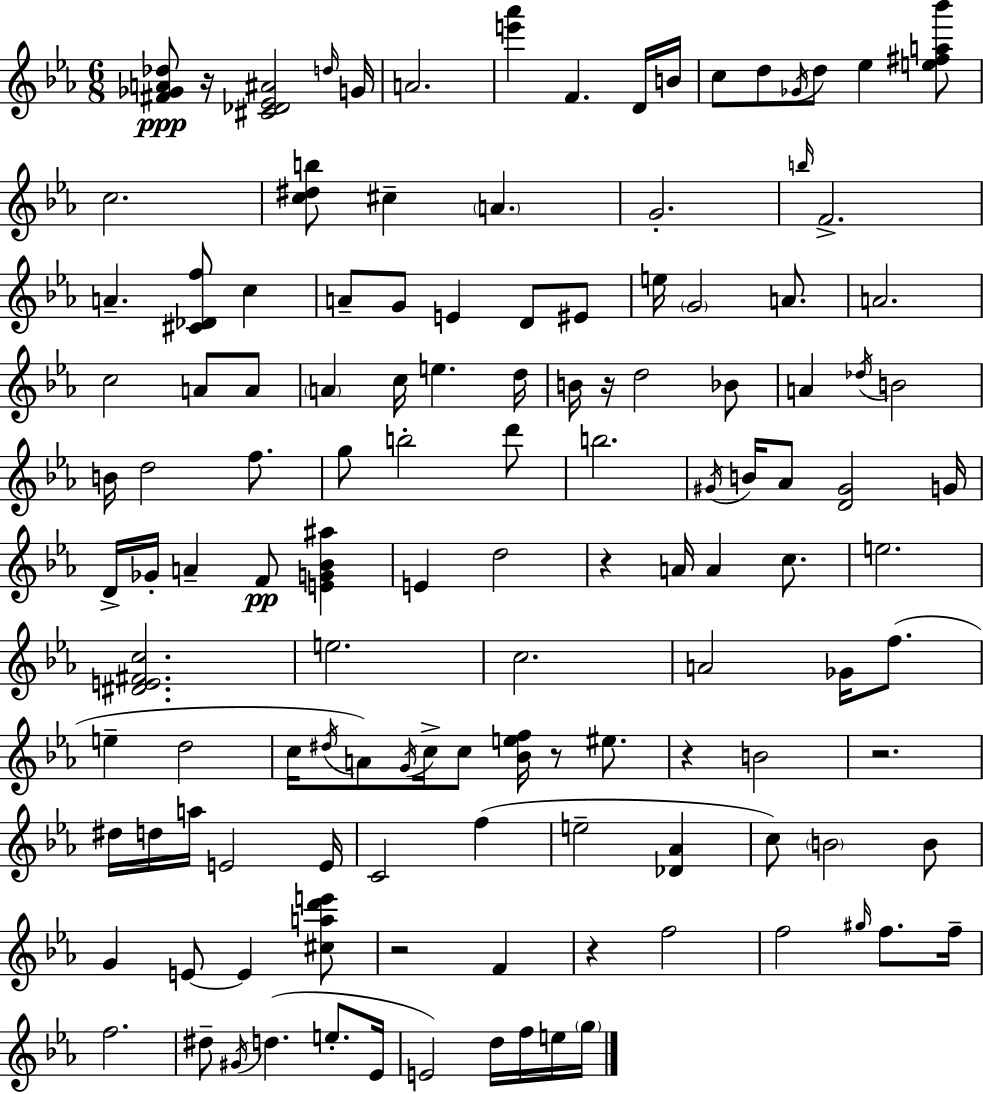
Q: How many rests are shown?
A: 8